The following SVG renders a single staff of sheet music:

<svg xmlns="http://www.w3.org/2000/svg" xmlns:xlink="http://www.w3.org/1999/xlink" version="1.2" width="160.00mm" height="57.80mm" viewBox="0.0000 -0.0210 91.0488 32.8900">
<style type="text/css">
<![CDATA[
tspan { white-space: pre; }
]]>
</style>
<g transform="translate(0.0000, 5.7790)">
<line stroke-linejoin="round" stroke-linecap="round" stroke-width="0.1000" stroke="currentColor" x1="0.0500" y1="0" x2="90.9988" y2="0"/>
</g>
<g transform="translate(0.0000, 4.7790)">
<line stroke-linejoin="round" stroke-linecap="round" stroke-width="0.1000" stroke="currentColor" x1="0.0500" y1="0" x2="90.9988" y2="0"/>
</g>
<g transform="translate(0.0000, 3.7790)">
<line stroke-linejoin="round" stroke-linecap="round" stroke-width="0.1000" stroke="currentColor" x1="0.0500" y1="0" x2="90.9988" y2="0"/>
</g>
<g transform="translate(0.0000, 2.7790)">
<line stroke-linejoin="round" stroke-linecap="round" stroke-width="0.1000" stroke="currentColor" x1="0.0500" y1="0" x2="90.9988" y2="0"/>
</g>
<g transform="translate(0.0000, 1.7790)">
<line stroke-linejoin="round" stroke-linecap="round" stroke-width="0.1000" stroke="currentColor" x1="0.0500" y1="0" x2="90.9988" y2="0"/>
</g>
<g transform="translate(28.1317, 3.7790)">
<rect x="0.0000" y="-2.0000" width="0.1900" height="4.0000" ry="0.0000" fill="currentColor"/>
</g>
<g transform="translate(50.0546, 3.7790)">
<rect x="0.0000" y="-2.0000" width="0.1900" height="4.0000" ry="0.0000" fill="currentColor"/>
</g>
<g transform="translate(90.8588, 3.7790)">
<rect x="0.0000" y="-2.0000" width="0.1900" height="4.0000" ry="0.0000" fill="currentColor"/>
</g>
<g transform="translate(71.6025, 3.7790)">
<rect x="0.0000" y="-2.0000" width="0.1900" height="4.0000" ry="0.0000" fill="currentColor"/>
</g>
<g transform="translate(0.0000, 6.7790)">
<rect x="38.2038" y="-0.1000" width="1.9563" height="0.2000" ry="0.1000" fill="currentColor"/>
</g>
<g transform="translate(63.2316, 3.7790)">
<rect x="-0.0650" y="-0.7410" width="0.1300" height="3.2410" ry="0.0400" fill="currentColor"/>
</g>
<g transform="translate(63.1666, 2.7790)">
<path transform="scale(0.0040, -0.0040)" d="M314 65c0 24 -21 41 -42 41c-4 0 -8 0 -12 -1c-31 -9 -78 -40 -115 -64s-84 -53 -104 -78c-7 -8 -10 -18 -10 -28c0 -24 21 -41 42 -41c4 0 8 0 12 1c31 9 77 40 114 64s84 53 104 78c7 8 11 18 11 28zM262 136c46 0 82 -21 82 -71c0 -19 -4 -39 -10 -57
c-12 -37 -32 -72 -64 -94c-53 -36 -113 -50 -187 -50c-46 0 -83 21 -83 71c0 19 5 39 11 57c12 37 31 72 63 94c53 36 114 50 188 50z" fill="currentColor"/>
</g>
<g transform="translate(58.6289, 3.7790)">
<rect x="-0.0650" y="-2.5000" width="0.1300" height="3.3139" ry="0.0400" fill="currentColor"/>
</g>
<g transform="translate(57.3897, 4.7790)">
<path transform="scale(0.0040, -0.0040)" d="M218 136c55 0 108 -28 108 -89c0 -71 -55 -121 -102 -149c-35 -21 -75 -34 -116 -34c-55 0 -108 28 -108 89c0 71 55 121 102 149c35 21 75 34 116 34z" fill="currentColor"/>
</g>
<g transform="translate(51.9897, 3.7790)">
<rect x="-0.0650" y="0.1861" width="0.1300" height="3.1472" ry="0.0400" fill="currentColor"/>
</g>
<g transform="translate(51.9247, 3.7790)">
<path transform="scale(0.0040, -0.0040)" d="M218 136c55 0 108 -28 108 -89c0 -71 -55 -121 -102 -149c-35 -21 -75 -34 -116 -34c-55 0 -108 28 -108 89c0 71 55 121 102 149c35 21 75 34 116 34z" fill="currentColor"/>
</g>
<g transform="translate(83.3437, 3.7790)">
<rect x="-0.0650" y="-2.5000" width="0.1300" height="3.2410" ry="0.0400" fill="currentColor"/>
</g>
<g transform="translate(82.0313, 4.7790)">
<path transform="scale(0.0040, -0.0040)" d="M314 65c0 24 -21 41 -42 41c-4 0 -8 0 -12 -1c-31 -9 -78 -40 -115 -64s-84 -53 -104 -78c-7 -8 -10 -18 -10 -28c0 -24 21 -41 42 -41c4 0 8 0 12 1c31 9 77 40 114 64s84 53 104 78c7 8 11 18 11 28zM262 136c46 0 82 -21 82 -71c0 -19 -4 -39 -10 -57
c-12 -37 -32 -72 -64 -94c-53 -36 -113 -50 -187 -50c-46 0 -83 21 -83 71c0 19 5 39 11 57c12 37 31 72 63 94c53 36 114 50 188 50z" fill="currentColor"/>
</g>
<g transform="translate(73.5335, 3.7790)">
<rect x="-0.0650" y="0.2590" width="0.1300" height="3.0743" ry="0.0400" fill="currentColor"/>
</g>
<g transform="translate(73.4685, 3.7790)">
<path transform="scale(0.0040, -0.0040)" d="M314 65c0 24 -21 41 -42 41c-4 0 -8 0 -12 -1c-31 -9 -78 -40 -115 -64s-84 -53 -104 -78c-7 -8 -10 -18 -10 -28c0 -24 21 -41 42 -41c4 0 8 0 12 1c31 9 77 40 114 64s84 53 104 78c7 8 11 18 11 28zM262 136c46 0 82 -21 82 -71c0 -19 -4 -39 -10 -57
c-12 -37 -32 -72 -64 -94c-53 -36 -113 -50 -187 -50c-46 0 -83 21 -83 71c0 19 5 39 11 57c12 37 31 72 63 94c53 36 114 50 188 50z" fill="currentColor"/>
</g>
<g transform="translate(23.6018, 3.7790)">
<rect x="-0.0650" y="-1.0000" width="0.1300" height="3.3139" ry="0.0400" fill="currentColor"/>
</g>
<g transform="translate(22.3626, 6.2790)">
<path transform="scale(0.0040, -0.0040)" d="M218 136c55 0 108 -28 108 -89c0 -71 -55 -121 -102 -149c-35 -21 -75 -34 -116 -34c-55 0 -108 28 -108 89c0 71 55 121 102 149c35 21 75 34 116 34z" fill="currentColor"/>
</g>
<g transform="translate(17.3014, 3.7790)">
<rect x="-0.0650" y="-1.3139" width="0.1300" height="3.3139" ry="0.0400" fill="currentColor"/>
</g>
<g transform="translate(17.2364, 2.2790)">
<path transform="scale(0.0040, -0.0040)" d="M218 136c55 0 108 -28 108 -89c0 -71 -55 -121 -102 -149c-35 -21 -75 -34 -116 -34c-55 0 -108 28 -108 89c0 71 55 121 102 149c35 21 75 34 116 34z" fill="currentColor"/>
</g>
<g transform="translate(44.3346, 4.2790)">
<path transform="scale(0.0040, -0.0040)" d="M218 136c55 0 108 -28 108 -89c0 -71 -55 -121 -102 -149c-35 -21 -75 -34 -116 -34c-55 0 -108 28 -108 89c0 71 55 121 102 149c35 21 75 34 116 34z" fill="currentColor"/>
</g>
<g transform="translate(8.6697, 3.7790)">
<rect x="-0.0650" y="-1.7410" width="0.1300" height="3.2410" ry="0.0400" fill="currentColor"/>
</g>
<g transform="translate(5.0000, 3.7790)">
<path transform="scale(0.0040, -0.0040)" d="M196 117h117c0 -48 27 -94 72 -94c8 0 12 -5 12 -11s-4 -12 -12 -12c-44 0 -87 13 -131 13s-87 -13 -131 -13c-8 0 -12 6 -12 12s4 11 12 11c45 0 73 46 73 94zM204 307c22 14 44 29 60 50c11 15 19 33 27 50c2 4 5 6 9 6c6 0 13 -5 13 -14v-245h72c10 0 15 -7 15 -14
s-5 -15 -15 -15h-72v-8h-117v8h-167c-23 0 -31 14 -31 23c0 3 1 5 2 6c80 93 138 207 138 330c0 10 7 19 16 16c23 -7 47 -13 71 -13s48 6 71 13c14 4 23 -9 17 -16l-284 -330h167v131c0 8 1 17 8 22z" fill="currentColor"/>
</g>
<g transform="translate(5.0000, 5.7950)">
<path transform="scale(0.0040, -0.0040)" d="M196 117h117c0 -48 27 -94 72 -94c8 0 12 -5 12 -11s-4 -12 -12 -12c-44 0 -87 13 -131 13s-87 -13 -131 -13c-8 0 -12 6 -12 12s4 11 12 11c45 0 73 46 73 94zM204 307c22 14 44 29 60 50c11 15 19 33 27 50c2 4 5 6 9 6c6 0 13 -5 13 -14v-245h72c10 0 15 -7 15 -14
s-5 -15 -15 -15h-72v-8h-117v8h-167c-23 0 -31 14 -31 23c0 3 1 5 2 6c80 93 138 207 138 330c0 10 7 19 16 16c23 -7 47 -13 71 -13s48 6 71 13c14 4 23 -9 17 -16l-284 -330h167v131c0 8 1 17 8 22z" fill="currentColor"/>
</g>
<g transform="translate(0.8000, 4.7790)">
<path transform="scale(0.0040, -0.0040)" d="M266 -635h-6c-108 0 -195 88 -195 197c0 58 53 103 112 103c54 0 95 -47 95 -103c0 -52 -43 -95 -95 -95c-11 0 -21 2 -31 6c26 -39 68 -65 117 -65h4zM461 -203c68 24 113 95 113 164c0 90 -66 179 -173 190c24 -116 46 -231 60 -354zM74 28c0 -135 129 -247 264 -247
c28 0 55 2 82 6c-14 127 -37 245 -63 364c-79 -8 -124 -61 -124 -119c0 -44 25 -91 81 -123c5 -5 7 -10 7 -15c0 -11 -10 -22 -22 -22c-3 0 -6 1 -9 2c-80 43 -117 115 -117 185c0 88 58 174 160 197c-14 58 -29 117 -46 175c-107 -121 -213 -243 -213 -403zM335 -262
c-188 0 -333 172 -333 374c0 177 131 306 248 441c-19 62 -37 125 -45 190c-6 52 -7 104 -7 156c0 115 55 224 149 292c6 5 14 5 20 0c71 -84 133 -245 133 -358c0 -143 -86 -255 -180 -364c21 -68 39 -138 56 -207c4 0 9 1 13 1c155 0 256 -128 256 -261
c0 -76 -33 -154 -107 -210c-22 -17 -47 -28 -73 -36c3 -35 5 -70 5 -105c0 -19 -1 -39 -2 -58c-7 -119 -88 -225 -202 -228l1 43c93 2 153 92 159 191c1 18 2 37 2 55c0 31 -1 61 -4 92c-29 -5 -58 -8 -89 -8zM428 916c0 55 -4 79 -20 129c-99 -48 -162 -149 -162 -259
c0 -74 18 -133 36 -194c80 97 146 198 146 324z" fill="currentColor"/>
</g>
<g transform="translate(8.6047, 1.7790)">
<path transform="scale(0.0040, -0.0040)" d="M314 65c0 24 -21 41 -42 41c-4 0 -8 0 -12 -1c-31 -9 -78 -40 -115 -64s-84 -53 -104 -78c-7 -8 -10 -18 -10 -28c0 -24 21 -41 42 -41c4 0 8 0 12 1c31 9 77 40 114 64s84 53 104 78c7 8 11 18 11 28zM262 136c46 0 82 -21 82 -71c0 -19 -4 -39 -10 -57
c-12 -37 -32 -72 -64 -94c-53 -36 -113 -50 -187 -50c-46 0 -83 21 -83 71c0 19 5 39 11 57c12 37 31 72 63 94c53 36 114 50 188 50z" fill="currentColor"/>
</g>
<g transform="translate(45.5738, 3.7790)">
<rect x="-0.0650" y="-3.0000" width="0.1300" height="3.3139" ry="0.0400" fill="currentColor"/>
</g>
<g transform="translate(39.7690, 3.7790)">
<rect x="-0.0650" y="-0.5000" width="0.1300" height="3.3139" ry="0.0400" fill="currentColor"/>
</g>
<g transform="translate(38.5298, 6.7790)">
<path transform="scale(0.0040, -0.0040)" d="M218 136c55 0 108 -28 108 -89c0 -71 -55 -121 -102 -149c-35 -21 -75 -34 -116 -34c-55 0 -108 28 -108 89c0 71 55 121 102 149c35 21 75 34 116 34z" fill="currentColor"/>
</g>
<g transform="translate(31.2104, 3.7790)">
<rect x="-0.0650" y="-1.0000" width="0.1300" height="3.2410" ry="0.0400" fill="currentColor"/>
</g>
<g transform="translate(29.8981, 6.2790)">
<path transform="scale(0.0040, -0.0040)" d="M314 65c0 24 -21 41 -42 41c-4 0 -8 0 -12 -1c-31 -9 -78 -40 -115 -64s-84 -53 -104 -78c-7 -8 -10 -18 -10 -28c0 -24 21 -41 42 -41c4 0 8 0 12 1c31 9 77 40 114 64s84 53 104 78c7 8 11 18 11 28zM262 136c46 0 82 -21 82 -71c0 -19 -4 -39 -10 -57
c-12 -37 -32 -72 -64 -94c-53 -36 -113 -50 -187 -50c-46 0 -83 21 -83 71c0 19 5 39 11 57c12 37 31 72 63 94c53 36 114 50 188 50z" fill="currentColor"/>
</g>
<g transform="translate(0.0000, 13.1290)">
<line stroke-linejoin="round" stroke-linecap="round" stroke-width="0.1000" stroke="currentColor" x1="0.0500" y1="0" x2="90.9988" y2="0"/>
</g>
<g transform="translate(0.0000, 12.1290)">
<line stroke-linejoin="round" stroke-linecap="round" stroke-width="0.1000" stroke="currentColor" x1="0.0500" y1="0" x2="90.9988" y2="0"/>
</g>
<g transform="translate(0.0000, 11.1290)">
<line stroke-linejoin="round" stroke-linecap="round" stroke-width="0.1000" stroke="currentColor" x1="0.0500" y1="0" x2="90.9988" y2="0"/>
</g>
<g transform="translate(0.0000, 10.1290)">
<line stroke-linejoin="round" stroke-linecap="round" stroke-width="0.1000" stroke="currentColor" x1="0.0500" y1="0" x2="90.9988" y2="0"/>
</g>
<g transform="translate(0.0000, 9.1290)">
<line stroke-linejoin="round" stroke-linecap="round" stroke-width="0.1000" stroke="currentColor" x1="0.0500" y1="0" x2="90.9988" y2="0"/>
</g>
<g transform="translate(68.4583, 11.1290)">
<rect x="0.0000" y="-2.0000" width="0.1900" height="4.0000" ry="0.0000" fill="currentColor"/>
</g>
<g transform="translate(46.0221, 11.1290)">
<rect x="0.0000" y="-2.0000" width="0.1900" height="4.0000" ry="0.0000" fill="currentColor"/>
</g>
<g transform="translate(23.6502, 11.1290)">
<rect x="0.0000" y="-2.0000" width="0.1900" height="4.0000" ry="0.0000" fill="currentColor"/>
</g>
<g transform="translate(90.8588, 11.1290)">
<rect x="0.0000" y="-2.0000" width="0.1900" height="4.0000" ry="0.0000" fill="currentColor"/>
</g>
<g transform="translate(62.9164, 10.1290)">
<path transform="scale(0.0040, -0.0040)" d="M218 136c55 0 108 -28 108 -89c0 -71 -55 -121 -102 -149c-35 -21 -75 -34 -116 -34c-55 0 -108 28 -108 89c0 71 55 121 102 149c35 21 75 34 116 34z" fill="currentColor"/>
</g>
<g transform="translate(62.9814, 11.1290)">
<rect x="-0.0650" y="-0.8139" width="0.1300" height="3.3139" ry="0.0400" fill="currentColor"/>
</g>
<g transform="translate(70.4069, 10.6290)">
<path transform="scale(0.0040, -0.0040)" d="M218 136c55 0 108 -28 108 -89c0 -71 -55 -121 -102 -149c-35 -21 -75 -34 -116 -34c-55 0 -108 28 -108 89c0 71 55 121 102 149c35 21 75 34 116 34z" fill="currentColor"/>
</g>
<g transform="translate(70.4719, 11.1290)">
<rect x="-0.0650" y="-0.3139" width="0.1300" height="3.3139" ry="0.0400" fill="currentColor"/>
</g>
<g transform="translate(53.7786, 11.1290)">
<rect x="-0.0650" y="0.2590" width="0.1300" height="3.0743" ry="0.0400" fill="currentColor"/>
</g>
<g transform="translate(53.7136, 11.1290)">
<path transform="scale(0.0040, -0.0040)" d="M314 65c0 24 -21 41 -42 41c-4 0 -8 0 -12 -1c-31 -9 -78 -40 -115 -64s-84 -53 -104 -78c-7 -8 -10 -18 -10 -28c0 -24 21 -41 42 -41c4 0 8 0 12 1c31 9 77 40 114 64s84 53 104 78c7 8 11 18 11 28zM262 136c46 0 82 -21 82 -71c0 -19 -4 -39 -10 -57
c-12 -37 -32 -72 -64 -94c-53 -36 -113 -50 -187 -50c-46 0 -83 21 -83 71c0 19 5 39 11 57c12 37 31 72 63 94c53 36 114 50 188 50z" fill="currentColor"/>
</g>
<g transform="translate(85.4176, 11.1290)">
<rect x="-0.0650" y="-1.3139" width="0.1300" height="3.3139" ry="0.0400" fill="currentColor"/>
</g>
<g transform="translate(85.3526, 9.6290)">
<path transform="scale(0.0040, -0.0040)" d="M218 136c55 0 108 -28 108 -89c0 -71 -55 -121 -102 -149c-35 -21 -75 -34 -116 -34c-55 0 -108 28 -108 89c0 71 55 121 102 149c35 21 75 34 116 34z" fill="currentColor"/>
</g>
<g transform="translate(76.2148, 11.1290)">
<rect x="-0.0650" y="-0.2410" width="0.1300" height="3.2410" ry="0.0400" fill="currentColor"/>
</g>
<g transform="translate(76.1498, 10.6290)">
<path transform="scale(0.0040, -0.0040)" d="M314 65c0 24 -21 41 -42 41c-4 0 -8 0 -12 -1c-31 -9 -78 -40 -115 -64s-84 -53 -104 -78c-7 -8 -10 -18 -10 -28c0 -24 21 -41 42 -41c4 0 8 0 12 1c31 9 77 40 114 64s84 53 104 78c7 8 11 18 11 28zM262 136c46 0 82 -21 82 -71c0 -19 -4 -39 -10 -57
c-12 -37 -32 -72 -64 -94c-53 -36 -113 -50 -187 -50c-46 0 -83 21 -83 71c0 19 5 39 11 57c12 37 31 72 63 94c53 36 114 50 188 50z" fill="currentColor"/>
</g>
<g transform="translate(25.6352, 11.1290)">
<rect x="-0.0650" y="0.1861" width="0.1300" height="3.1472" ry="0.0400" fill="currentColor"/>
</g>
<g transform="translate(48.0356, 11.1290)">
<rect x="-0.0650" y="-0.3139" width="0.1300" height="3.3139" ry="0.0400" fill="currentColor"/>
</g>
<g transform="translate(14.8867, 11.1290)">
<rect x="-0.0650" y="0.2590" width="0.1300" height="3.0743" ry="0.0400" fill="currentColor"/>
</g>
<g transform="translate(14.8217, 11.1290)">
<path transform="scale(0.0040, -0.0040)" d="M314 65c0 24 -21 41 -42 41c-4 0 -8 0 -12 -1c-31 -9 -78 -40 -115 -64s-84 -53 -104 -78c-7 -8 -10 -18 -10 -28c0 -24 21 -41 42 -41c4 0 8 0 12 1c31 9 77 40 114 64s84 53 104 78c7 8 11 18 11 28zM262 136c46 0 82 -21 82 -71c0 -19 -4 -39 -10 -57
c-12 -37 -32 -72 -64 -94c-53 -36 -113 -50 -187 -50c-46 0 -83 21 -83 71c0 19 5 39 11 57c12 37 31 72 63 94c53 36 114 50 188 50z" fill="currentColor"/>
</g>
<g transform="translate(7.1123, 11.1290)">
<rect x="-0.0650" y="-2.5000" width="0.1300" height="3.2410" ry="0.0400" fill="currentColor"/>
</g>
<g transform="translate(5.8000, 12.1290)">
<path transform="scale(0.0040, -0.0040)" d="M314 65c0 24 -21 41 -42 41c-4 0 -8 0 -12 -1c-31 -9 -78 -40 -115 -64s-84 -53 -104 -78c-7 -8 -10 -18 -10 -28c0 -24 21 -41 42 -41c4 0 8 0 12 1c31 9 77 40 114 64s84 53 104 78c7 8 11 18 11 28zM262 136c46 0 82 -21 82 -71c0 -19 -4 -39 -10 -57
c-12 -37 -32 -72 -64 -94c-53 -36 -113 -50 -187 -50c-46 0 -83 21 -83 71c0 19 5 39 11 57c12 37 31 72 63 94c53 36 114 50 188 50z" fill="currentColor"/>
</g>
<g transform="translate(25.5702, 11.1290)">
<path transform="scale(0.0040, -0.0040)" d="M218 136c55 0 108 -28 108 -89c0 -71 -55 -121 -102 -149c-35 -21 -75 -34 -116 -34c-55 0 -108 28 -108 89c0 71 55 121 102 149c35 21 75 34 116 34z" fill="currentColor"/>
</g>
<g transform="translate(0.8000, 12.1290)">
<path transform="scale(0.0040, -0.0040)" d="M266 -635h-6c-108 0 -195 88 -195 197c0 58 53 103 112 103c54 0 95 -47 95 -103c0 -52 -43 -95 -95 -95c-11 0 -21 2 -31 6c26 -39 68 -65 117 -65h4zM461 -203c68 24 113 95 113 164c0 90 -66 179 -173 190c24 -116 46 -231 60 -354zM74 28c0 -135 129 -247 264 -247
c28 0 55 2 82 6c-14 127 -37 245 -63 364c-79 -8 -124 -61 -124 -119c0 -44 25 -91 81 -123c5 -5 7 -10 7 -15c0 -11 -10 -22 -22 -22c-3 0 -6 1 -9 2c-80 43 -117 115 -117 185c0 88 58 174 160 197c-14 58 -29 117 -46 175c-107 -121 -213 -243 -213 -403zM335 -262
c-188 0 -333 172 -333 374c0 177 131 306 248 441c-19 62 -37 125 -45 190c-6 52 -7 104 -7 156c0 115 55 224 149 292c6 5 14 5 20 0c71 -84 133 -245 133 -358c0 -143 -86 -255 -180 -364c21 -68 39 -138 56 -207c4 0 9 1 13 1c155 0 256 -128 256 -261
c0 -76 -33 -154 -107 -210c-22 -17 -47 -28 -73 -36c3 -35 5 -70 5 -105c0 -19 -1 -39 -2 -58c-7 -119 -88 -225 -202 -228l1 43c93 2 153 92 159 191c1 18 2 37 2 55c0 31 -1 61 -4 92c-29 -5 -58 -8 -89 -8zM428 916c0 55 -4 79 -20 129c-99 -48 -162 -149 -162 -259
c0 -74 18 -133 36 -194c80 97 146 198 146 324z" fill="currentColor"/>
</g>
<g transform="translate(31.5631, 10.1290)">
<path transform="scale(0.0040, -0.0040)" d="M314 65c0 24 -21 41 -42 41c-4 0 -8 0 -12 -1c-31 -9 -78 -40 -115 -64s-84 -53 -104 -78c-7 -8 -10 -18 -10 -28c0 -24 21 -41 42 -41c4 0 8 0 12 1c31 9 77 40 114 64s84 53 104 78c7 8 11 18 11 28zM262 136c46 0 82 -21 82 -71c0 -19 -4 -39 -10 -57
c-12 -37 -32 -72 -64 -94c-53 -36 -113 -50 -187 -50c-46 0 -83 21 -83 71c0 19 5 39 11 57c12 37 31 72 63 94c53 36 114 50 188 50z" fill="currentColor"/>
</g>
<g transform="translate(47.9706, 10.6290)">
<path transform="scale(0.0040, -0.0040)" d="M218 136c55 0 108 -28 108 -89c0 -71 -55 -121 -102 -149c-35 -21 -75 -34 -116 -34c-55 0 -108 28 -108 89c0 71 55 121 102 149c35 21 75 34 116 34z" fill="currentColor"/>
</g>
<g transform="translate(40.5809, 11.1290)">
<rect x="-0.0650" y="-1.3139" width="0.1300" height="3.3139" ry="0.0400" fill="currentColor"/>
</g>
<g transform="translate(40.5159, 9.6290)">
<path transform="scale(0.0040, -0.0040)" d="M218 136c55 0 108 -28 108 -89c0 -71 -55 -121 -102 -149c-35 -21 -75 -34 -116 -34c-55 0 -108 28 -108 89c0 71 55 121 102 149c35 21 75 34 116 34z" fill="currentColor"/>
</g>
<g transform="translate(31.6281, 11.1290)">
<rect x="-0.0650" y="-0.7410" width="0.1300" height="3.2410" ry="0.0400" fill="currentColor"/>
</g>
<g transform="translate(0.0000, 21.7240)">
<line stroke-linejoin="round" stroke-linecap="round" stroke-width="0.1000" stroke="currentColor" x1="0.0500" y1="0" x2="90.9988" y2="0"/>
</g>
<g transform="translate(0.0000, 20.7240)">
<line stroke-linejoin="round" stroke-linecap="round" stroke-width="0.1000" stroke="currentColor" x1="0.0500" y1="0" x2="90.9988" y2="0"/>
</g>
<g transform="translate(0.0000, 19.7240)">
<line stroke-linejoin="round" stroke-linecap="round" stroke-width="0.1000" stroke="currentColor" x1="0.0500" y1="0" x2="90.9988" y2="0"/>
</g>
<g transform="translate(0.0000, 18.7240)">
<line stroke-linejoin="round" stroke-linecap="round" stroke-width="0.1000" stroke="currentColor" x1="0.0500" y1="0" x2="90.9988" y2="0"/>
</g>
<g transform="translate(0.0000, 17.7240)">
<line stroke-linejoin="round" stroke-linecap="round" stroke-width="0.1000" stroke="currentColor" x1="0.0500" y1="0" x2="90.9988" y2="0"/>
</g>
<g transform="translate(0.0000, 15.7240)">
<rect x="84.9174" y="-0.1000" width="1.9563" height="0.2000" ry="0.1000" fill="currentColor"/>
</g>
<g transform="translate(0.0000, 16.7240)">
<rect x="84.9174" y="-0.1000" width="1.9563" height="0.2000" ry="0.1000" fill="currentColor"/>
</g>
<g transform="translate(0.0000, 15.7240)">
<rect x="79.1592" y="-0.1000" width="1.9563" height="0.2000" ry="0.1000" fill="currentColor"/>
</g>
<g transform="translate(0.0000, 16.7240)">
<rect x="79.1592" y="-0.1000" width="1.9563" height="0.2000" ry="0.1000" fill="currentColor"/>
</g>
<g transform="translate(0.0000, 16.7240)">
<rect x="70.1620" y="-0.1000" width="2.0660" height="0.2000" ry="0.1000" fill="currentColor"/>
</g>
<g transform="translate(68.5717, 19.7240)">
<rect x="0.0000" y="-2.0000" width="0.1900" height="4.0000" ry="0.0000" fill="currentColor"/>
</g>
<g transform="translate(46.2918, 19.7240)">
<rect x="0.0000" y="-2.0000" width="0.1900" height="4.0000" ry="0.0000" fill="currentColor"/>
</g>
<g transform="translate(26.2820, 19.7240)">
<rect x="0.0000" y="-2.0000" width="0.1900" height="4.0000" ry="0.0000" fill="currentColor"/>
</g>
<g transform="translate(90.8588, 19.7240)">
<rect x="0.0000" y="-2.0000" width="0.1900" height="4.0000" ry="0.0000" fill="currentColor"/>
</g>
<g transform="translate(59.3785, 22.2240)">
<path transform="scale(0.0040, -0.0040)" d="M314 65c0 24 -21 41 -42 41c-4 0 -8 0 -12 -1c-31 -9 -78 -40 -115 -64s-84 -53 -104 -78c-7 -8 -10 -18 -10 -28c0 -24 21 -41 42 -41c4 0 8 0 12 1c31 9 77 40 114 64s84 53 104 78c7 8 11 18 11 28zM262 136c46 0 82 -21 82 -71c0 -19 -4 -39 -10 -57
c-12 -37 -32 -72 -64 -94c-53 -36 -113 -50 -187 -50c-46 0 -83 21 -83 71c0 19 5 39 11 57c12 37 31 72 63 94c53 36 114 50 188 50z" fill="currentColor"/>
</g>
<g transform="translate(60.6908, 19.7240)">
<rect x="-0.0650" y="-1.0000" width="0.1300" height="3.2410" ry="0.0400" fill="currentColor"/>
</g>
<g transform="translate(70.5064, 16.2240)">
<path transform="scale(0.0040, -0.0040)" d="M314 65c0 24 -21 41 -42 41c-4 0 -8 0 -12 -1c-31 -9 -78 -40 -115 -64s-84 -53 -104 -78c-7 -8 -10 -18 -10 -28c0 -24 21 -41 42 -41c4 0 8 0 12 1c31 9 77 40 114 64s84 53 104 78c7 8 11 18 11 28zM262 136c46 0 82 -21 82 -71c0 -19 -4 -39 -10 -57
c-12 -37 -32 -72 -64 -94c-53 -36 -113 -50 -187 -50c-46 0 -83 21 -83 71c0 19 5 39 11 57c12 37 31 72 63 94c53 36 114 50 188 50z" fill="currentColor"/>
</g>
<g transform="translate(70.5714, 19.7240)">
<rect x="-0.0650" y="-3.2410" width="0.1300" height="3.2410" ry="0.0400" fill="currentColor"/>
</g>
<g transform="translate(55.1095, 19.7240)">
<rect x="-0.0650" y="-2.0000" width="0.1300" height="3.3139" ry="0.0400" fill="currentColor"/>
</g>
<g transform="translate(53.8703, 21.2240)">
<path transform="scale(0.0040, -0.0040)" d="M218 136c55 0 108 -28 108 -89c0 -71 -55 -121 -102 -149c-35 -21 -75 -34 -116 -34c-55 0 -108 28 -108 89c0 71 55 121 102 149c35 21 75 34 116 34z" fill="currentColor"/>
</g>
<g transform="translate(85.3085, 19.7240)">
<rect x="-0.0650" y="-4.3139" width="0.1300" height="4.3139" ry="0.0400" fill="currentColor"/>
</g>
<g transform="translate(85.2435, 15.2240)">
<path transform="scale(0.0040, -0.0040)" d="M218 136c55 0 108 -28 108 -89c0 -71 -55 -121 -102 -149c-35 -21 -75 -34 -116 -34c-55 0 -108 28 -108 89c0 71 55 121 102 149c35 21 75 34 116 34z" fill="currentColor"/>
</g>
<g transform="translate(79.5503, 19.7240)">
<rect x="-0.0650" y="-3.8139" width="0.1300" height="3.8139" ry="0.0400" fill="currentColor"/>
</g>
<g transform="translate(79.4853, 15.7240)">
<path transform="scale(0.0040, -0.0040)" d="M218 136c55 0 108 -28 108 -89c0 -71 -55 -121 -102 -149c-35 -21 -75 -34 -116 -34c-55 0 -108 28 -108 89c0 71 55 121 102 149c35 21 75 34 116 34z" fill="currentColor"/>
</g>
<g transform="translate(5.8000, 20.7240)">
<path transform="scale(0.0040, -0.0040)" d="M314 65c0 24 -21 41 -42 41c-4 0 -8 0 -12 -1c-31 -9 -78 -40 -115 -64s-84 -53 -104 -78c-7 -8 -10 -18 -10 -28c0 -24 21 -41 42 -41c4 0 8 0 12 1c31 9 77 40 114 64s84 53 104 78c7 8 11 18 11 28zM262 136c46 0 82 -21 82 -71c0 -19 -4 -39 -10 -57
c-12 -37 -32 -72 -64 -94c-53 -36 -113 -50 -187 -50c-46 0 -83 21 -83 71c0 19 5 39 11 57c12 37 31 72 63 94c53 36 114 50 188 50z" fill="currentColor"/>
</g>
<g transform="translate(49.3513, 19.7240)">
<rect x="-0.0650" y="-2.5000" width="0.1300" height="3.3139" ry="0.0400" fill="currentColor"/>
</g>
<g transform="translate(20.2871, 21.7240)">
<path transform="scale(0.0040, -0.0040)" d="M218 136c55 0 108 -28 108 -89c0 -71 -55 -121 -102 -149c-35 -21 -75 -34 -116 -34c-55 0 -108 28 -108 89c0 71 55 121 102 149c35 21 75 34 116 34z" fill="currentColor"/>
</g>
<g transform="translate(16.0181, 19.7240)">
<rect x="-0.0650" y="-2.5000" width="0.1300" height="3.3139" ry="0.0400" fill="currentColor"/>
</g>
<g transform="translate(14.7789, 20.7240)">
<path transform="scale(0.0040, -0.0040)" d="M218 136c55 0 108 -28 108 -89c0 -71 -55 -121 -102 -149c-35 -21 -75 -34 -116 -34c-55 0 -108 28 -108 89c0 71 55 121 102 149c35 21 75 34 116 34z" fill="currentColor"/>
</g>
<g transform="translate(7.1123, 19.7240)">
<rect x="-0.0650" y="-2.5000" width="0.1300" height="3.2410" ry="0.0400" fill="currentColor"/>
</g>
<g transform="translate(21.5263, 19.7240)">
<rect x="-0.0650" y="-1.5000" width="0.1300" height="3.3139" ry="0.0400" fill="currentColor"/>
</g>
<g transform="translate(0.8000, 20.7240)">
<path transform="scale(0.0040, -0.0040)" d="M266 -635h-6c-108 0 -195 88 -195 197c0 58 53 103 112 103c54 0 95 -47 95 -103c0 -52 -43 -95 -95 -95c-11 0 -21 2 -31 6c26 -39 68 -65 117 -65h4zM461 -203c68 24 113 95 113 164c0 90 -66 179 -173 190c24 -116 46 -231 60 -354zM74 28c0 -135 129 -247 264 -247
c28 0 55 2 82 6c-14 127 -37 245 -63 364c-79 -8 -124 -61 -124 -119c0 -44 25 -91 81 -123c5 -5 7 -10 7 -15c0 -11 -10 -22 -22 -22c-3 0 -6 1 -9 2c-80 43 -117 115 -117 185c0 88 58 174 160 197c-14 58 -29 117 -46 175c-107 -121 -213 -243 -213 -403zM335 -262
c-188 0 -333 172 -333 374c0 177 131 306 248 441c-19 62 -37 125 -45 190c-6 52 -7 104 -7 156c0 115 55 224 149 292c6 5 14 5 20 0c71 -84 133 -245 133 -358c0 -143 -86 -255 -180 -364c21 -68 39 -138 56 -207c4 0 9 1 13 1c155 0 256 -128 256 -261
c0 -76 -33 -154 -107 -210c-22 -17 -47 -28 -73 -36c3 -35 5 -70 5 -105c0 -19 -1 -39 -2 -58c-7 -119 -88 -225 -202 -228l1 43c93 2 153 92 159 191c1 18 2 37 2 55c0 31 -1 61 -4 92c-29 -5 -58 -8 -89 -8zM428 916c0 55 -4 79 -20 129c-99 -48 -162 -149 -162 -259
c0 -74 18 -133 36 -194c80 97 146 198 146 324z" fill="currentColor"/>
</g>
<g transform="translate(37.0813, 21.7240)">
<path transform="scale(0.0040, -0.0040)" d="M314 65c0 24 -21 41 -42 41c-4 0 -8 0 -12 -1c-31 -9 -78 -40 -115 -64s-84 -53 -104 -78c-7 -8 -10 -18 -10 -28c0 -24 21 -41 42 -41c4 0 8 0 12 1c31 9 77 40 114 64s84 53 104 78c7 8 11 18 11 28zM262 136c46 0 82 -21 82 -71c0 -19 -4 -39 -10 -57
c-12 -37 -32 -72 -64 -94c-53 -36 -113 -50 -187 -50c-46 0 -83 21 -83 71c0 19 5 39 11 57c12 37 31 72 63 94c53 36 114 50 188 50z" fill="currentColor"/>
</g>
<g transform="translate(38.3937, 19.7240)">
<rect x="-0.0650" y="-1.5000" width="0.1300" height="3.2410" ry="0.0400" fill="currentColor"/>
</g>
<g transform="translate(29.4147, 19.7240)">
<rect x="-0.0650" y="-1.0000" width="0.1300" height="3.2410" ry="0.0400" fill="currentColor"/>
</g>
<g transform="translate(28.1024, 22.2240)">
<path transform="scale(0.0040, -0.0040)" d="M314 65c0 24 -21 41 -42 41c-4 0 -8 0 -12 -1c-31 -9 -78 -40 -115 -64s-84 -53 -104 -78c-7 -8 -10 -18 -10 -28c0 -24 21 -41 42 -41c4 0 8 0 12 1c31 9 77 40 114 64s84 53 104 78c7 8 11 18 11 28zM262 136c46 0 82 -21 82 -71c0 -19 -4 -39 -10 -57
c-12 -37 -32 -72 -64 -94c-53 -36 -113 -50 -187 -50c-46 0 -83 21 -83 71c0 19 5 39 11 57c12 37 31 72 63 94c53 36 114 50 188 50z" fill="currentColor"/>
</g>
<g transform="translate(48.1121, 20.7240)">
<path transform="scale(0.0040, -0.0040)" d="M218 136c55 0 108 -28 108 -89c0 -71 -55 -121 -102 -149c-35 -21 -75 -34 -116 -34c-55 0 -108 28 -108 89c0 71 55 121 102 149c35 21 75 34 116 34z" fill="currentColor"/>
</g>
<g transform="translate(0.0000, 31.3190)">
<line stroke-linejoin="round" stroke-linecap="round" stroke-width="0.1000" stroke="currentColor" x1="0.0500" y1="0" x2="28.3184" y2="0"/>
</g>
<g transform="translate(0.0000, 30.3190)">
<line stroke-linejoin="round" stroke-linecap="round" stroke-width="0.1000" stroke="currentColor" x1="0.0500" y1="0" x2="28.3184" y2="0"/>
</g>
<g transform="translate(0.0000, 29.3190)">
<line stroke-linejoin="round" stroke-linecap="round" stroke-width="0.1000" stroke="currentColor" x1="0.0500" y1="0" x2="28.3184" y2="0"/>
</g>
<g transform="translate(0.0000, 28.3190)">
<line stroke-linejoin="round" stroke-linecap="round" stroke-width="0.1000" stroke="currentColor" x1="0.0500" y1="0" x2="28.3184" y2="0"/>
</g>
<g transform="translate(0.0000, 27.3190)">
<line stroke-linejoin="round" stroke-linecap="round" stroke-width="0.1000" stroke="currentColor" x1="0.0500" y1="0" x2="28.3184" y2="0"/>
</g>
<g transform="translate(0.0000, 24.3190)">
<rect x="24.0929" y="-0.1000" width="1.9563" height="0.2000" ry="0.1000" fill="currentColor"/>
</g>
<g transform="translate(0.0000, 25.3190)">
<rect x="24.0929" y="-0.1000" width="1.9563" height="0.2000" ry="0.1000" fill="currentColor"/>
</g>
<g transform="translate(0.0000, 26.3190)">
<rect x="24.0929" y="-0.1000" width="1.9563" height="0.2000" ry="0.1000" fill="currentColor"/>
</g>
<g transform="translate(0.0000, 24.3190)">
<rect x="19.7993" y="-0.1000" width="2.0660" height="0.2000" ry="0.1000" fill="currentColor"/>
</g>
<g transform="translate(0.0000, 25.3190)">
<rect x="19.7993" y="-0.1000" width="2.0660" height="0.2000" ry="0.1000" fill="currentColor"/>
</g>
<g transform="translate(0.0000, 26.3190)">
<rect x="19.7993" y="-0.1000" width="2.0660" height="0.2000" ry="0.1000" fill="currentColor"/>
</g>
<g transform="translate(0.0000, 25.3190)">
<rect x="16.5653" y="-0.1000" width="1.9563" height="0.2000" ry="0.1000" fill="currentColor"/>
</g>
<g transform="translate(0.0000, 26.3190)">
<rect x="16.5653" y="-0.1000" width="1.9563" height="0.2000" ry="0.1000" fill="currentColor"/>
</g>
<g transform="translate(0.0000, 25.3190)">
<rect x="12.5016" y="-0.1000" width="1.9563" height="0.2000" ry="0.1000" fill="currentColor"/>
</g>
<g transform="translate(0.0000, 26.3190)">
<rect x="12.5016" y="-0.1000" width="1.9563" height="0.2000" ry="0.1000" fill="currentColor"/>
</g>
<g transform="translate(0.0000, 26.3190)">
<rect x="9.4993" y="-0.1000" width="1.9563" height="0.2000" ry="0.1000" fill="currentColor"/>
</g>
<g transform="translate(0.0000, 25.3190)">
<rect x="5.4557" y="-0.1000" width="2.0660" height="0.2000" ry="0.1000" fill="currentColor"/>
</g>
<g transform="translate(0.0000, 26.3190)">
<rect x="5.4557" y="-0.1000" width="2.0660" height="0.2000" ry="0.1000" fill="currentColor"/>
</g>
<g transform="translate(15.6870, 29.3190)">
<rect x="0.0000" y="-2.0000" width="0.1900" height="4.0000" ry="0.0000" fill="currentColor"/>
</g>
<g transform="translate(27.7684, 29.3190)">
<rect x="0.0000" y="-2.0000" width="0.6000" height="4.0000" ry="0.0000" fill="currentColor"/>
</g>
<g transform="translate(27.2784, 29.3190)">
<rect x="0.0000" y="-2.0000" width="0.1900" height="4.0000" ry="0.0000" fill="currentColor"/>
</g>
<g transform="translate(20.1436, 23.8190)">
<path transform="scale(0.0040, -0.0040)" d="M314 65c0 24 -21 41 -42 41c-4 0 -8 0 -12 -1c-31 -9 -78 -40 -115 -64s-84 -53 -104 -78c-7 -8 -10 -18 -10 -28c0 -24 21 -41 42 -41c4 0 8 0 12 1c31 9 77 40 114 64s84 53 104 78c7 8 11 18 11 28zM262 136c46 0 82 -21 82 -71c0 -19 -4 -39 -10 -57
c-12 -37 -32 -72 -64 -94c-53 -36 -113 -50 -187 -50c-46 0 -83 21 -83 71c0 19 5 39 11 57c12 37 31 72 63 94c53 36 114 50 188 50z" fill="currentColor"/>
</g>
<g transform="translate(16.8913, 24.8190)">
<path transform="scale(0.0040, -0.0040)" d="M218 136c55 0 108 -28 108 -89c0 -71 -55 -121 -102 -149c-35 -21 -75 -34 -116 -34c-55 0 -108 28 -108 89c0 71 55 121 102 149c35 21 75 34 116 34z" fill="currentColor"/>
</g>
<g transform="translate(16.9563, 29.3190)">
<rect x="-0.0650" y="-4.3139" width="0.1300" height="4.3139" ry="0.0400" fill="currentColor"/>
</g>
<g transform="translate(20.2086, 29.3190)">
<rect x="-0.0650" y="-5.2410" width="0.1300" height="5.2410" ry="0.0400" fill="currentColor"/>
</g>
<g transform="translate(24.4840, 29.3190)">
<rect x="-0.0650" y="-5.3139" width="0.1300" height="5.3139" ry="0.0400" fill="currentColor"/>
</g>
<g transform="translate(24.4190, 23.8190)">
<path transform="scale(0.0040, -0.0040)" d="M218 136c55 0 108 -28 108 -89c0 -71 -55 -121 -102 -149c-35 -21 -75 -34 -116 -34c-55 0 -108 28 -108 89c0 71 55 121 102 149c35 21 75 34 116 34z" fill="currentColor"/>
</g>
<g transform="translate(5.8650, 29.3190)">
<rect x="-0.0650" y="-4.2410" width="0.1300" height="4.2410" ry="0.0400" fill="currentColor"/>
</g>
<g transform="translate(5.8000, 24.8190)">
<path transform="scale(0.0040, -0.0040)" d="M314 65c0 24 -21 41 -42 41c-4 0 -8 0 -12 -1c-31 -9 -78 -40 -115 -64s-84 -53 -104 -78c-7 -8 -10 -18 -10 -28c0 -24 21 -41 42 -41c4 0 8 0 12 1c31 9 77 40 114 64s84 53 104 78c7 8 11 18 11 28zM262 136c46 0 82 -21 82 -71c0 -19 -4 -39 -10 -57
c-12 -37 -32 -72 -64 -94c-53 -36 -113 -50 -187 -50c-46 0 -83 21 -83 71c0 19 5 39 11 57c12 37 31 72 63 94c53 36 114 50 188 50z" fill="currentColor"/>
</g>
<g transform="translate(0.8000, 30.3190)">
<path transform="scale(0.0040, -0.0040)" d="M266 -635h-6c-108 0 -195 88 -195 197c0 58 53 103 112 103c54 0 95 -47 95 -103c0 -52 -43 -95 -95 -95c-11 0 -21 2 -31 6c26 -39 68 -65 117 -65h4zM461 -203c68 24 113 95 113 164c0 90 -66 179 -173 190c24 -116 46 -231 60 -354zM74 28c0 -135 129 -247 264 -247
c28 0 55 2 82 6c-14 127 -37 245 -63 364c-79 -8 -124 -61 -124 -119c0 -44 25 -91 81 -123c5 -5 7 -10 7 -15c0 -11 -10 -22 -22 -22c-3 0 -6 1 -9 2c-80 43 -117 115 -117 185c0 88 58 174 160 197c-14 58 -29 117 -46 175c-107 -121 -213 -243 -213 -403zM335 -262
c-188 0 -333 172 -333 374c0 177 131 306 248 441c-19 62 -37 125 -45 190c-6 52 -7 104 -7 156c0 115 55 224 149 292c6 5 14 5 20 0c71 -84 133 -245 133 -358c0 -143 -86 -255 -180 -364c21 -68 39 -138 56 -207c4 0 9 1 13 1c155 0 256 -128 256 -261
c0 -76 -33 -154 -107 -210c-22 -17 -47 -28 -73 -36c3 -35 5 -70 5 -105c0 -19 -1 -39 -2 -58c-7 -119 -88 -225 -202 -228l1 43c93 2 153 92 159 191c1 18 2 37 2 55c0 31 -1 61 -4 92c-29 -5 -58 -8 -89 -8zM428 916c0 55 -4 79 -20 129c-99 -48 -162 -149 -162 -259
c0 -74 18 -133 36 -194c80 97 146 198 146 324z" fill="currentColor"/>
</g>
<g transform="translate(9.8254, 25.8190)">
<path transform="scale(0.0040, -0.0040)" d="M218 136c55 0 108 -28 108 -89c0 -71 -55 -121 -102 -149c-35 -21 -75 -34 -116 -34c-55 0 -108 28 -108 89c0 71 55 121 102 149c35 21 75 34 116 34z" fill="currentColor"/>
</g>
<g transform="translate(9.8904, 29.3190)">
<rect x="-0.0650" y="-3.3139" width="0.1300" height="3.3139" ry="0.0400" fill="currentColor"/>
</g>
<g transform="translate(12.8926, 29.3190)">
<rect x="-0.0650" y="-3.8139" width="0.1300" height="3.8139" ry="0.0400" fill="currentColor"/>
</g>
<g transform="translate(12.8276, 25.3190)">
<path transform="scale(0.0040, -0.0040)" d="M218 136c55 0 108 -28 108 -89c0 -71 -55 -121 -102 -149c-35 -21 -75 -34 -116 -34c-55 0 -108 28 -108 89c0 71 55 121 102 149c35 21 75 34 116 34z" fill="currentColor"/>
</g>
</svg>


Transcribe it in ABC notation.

X:1
T:
M:4/4
L:1/8
K:C
f4 e2 D2 | D4 C2 A2 | B2 G2 d4 | B4 G4 |
G4 B4 | B2 d4 e2 | c2 B4 d2 | c2 c4 e2 |
G4 G2 E2 | D4 E4 | G2 F2 D4 | b4 c'2 d'2 |
d'4 b2 c'2 | d'2 f'4 f'2 |]